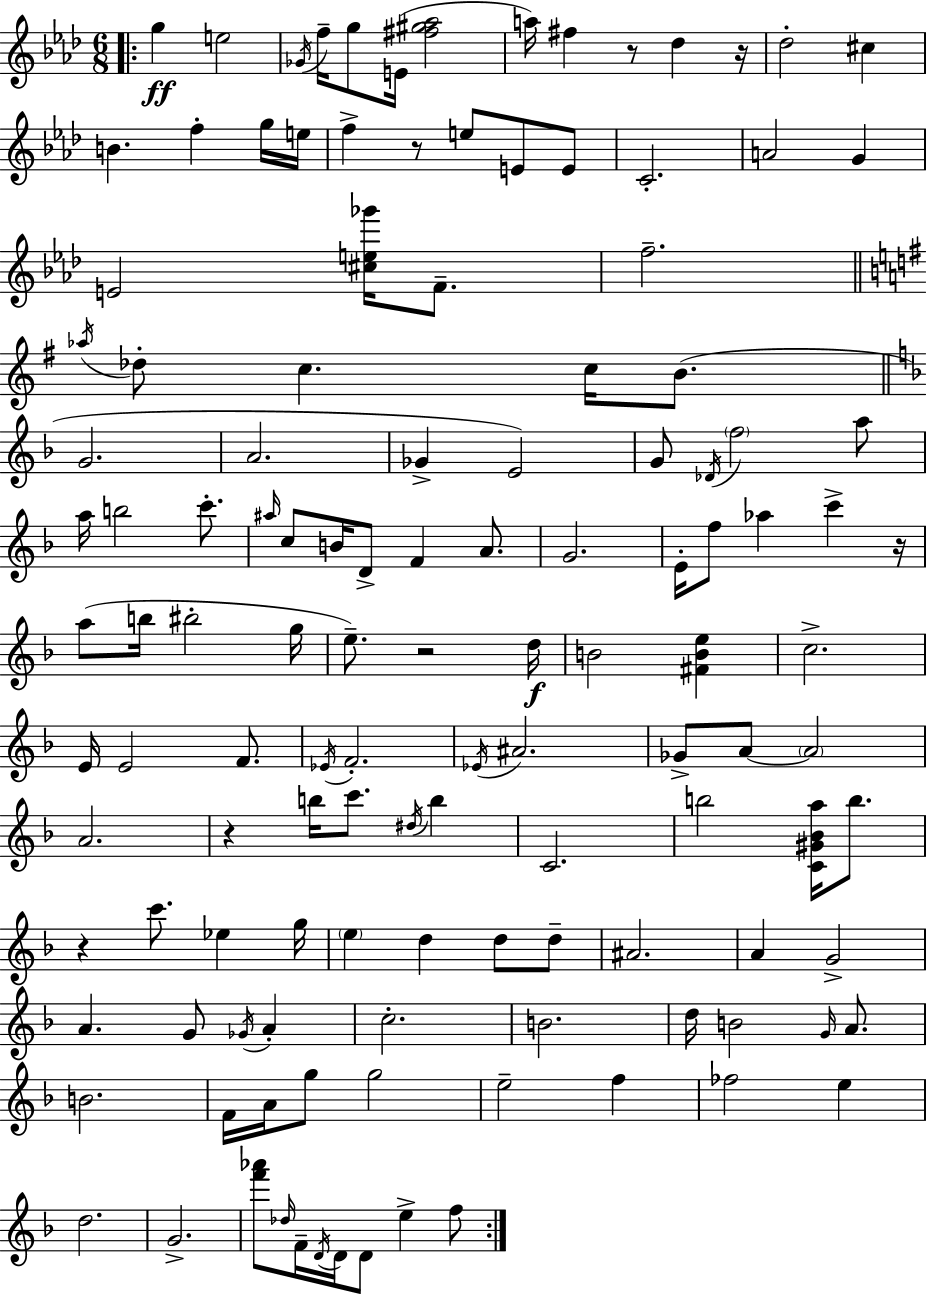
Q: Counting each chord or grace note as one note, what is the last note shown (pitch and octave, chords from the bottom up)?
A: F5